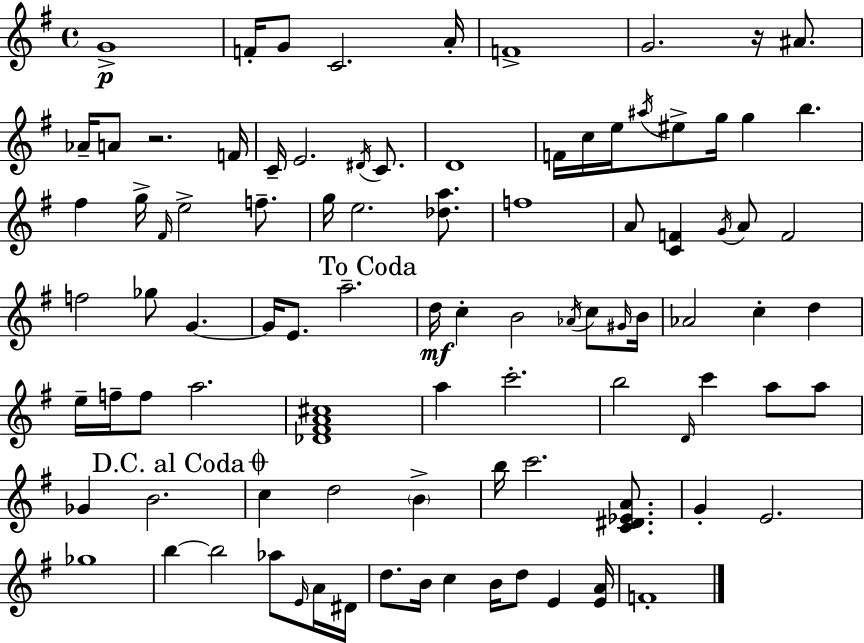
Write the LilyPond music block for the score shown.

{
  \clef treble
  \time 4/4
  \defaultTimeSignature
  \key e \minor
  g'1->\p | f'16-. g'8 c'2. a'16-. | f'1-> | g'2. r16 ais'8. | \break aes'16-- a'8 r2. f'16 | c'16-- e'2. \acciaccatura { dis'16 } c'8. | d'1 | f'16 c''16 e''16 \acciaccatura { ais''16 } eis''8-> g''16 g''4 b''4. | \break fis''4 g''16-> \grace { fis'16 } e''2-> f''8.-- | g''16 e''2. <des'' a''>8. | f''1 | a'8 <c' f'>4 \acciaccatura { g'16 } a'8 f'2 | \break f''2 ges''8 g'4.~ | g'16 e'8. a''2.-- | \once \override Score.RehearsalMark.break-visibility = #begin-of-line-invisible \once \override Score.RehearsalMark.self-alignment-X = #RIGHT \mark "To Coda" d''16\mf c''4-. b'2 \acciaccatura { aes'16 } c''8 \grace { gis'16 } b'16 | aes'2 c''4-. d''4 | \break e''16-- f''16-- f''8 a''2. | <des' fis' a' cis''>1 | a''4 c'''2.-. | b''2 \grace { d'16 } c'''4 a''8 a''8 | \break ges'4 b'2. | \once \override Score.RehearsalMark.break-visibility = #begin-of-line-invisible \once \override Score.RehearsalMark.self-alignment-X = #RIGHT \mark "D.C. al Coda" <>^\markup { \musicglyph "scripts.coda" } c''4 d''2 \parenthesize b'4-> | b''16 c'''2. <c' dis' ees' a'>8. | g'4-. e'2. | \break ges''1 | b''4~ b''2 aes''8 \grace { e'16 } a'16 dis'16 | d''8. b'16 c''4 b'16 d''8 e'4 <e' a'>16 | f'1-. | \break \bar "|."
}